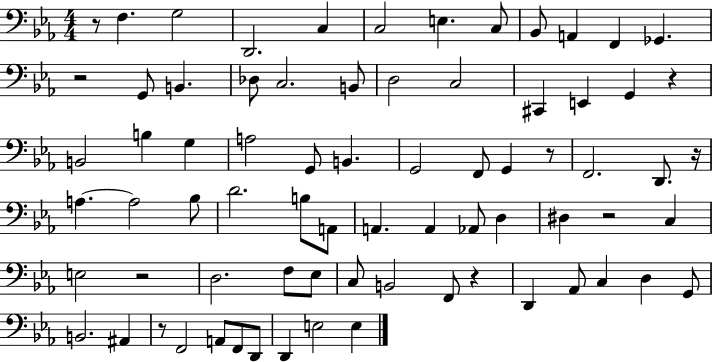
X:1
T:
M:4/4
L:1/8
K:Eb clef=bass
z F,3 G,4 | D,,6 C,2 | C,4 =E,3 C, | B,, =A,,2 F,,2 _G,,3 |
z4 G,, =B,,3 | _D, C,6 =B,, | D,4 C,4 | ^C,,2 =E,,2 G,,2 z2 |
=B,,4 =B,2 G,2 | =A,4 G,, =B,,3 | G,,4 F,, G,,2 z | F,,6 D,,3/2 z/2 |
=A,3- =A,4 B, | D6 =B, =A,, | =A,,3 =A,,2 _A,, D,2 | ^D,2 z4 C,2 |
=E,4 z4 | D,6 F, E, | C, =B,,4 F,, z2 | D,,2 A,, C,2 D,2 G,, |
=B,,6 ^A,,2 | z F,,4 =A,, F,, D,, | D,,2 =E,4 =E,2 |]